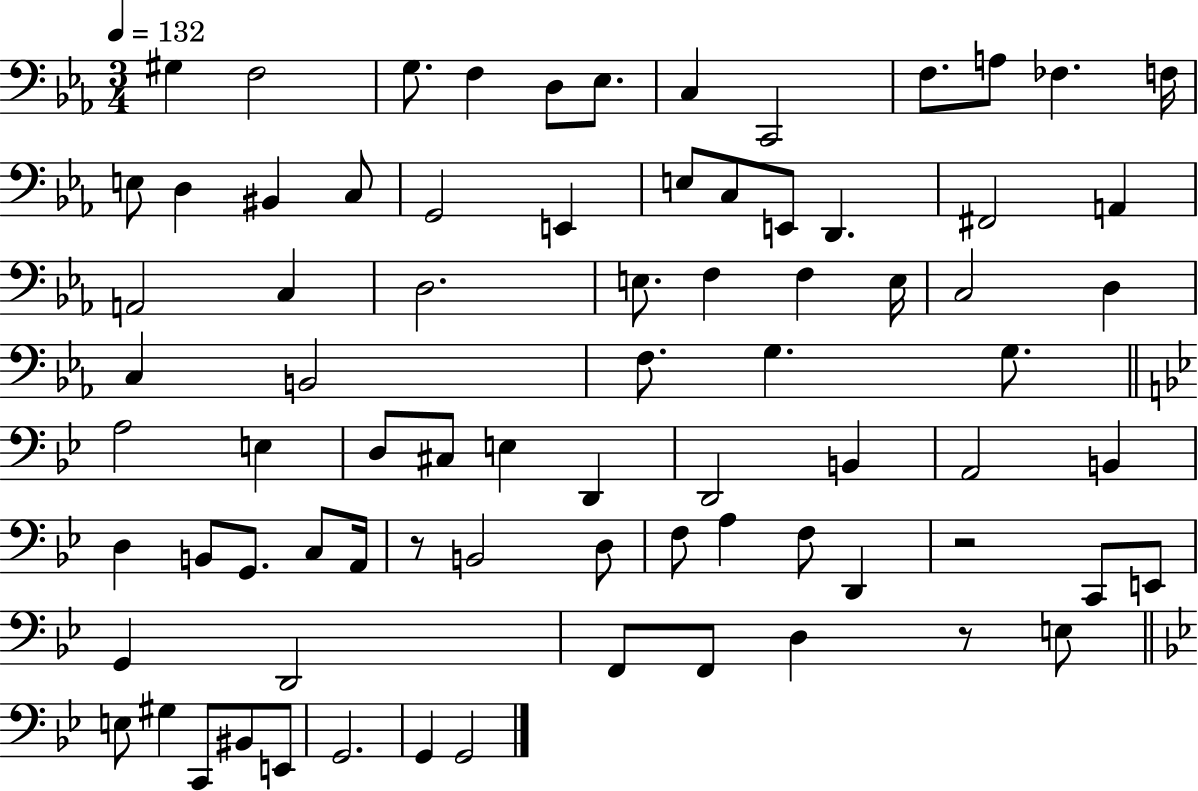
X:1
T:
M:3/4
L:1/8
Q:1/4=132
K:Eb clef=bass
^G,2 F,4 | G,3/2 F,2 D, E,3/2 | C,2 C,,4 | F,3/2 =A, _F,3 =F,/2 |
=E, D,2 ^B,,2 C, | G,,4 =E,,2 | =E, C, =E,, D,,3 | ^F,,4 =A,,2 |
=A,,4 C,2 | D,6 | =E,3/2 F,2 F,2 =E,/2 | C,4 D,2 |
C,2 =B,,4 | F,3/2 G,3 G,3/2 ||
K:Bb clef=bass
A,4 =E,2 | D, ^C, =E,2 D,,2 | D,,4 =B,,2 | A,,4 =B,,2 |
D,2 =B,, G,,3/2 C, A,,/2 | z =B,,4 D, | F, A,2 F, D,,2 | z4 C,, =E,, |
G,,2 D,,4 | F,, F,, D,2 z =E, ||
K:Gm clef=bass
=E, ^G,2 C,, ^B,, =E,, | G,,6 | G,,2 G,,4 |]